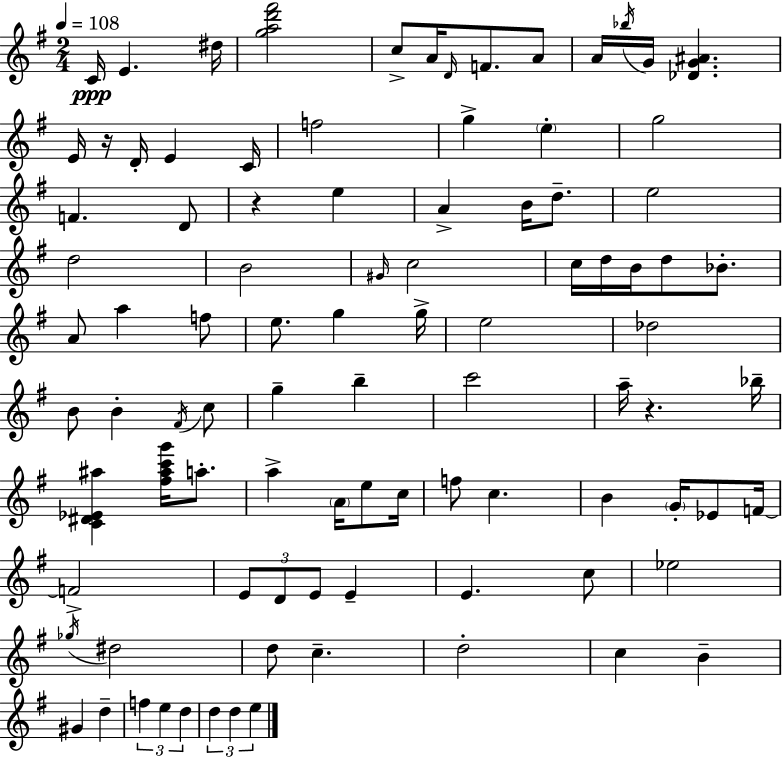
{
  \clef treble
  \numericTimeSignature
  \time 2/4
  \key g \major
  \tempo 4 = 108
  c'16\ppp e'4. dis''16 | <g'' a'' d''' fis'''>2 | c''8-> a'16 \grace { d'16 } f'8. a'8 | a'16 \acciaccatura { bes''16 } g'16 <des' g' ais'>4. | \break e'16 r16 d'16-. e'4 c'16 | f''2 | g''4-> \parenthesize e''4-. | g''2 | \break f'4. d'8 | r4 e''4 | a'4-> b'16 d''8.-- | e''2 | \break d''2 | b'2 | \grace { gis'16 } c''2 | c''16 d''16 b'16 d''8 bes'8.-. | \break a'8 a''4 f''8 | e''8. g''4 g''16-> | e''2 | des''2 | \break b'8 b'4-. \acciaccatura { fis'16 } c''8 | g''4-- b''4-- | c'''2 | a''16-- r4. bes''16-- | \break <c' dis' ees' ais''>4 <fis'' ais'' c''' g'''>16 a''8.-. | a''4-> \parenthesize a'16 e''8 c''16 | f''8 c''4. | b'4 \parenthesize g'16-. ees'8 f'16~ | \break f'2-> | \tuplet 3/2 { e'8 d'8 e'8 } e'4-- | e'4. c''8 | ees''2 | \break \acciaccatura { ges''16 } dis''2 | d''8 c''4.-- | d''2-. | c''4 b'4-- | \break gis'4 d''4-- | \tuplet 3/2 { f''4 e''4 d''4 } | \tuplet 3/2 { d''4 d''4 e''4 } | \bar "|."
}